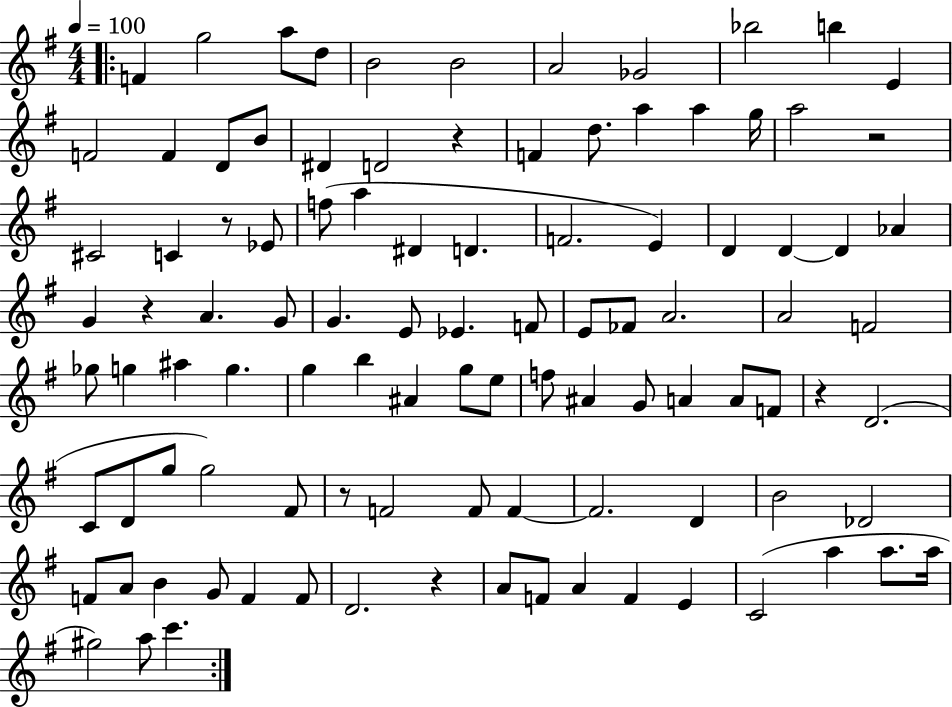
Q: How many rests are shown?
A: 7